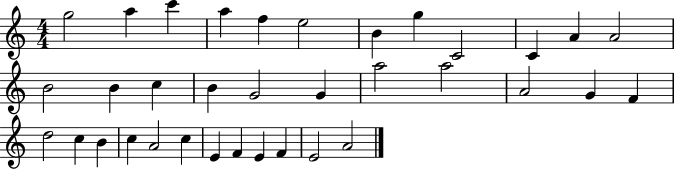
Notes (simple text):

G5/h A5/q C6/q A5/q F5/q E5/h B4/q G5/q C4/h C4/q A4/q A4/h B4/h B4/q C5/q B4/q G4/h G4/q A5/h A5/h A4/h G4/q F4/q D5/h C5/q B4/q C5/q A4/h C5/q E4/q F4/q E4/q F4/q E4/h A4/h